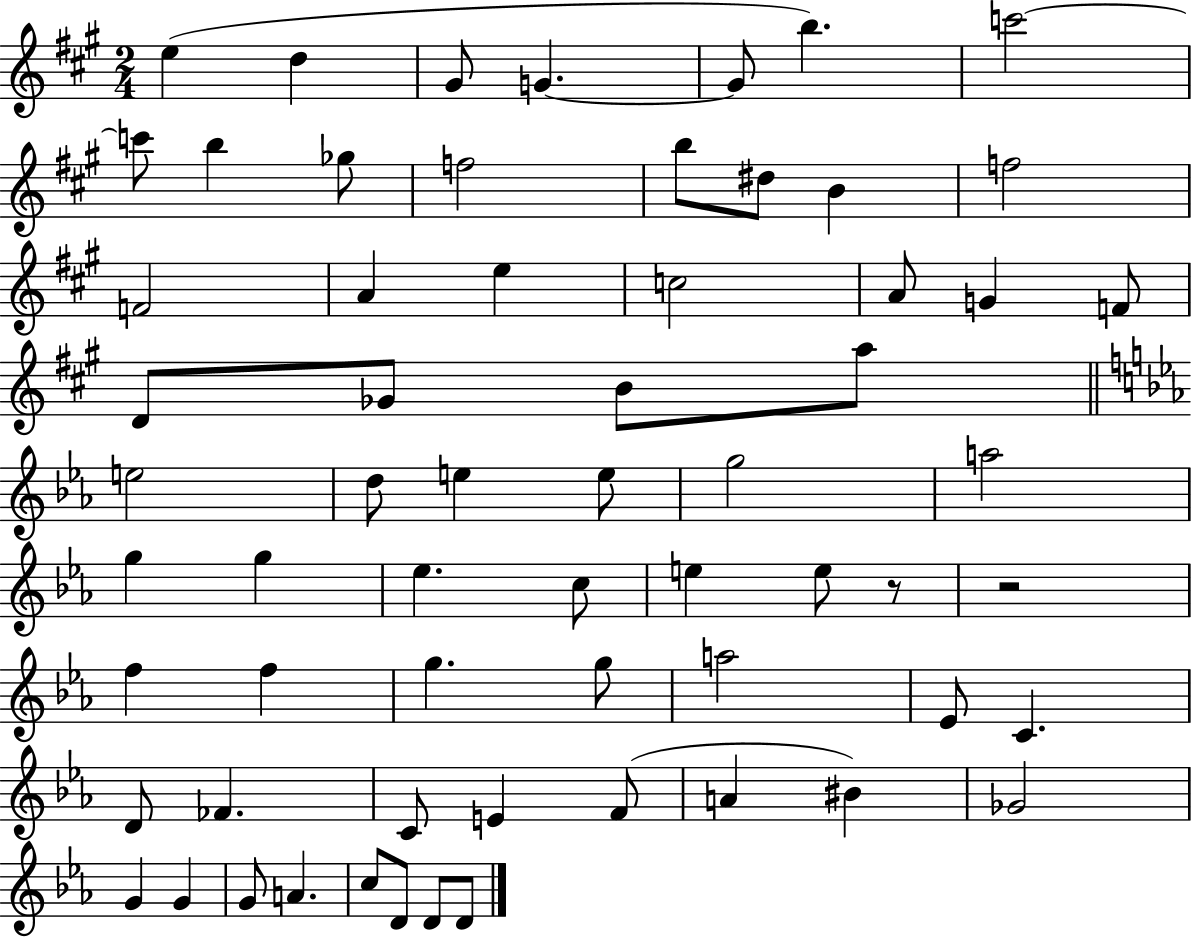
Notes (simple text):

E5/q D5/q G#4/e G4/q. G4/e B5/q. C6/h C6/e B5/q Gb5/e F5/h B5/e D#5/e B4/q F5/h F4/h A4/q E5/q C5/h A4/e G4/q F4/e D4/e Gb4/e B4/e A5/e E5/h D5/e E5/q E5/e G5/h A5/h G5/q G5/q Eb5/q. C5/e E5/q E5/e R/e R/h F5/q F5/q G5/q. G5/e A5/h Eb4/e C4/q. D4/e Fb4/q. C4/e E4/q F4/e A4/q B#4/q Gb4/h G4/q G4/q G4/e A4/q. C5/e D4/e D4/e D4/e